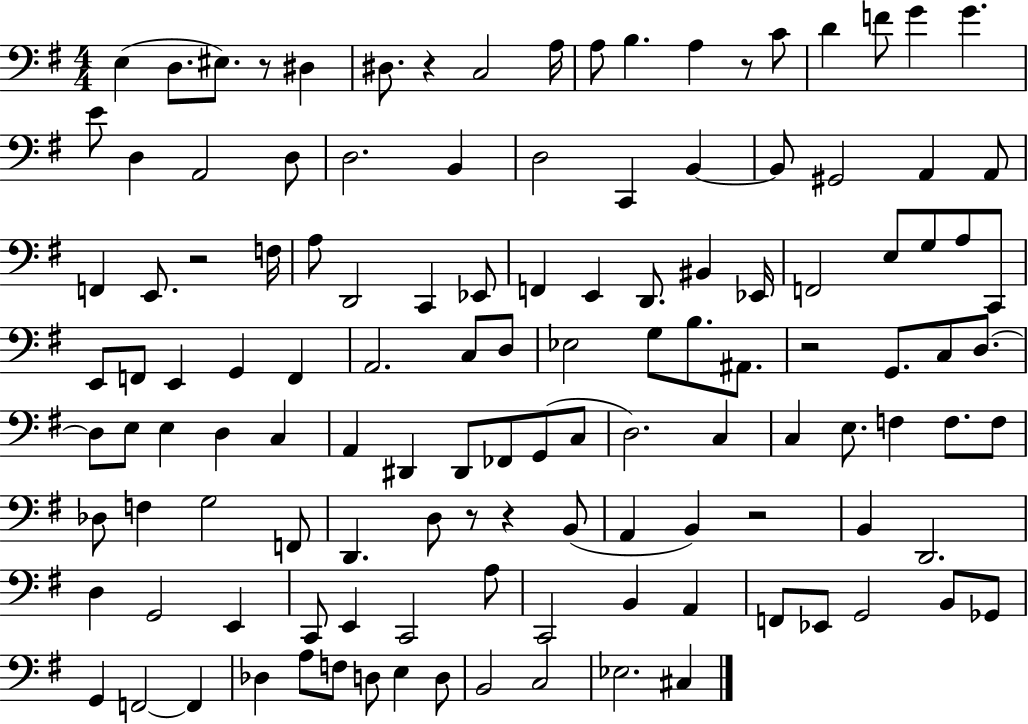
E3/q D3/e. E#3/e. R/e D#3/q D#3/e. R/q C3/h A3/s A3/e B3/q. A3/q R/e C4/e D4/q F4/e G4/q G4/q. E4/e D3/q A2/h D3/e D3/h. B2/q D3/h C2/q B2/q B2/e G#2/h A2/q A2/e F2/q E2/e. R/h F3/s A3/e D2/h C2/q Eb2/e F2/q E2/q D2/e. B#2/q Eb2/s F2/h E3/e G3/e A3/e C2/e E2/e F2/e E2/q G2/q F2/q A2/h. C3/e D3/e Eb3/h G3/e B3/e. A#2/e. R/h G2/e. C3/e D3/e. D3/e E3/e E3/q D3/q C3/q A2/q D#2/q D#2/e Fb2/e G2/e C3/e D3/h. C3/q C3/q E3/e. F3/q F3/e. F3/e Db3/e F3/q G3/h F2/e D2/q. D3/e R/e R/q B2/e A2/q B2/q R/h B2/q D2/h. D3/q G2/h E2/q C2/e E2/q C2/h A3/e C2/h B2/q A2/q F2/e Eb2/e G2/h B2/e Gb2/e G2/q F2/h F2/q Db3/q A3/e F3/e D3/e E3/q D3/e B2/h C3/h Eb3/h. C#3/q